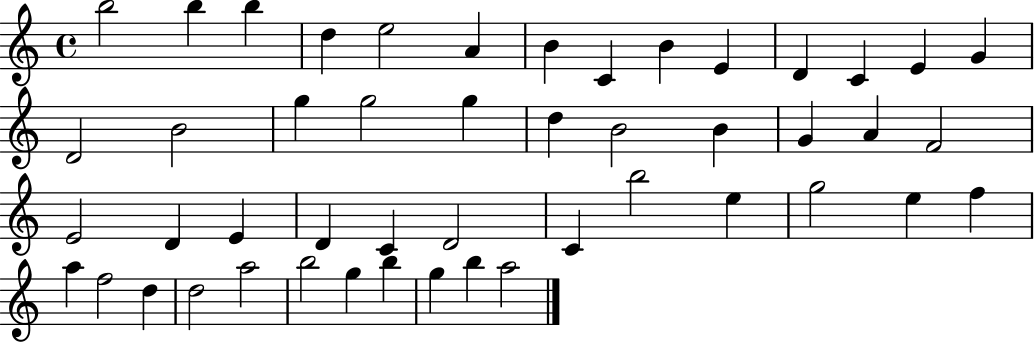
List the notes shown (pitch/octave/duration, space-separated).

B5/h B5/q B5/q D5/q E5/h A4/q B4/q C4/q B4/q E4/q D4/q C4/q E4/q G4/q D4/h B4/h G5/q G5/h G5/q D5/q B4/h B4/q G4/q A4/q F4/h E4/h D4/q E4/q D4/q C4/q D4/h C4/q B5/h E5/q G5/h E5/q F5/q A5/q F5/h D5/q D5/h A5/h B5/h G5/q B5/q G5/q B5/q A5/h